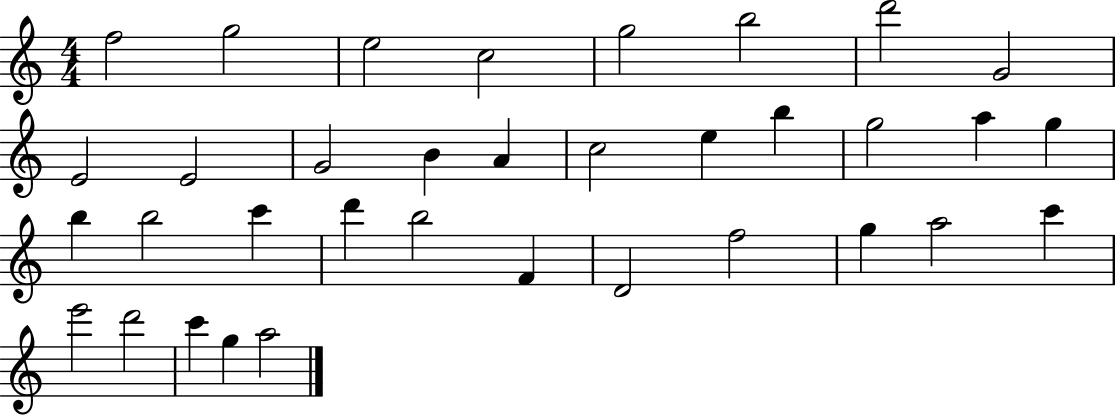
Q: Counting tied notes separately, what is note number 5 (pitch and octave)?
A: G5